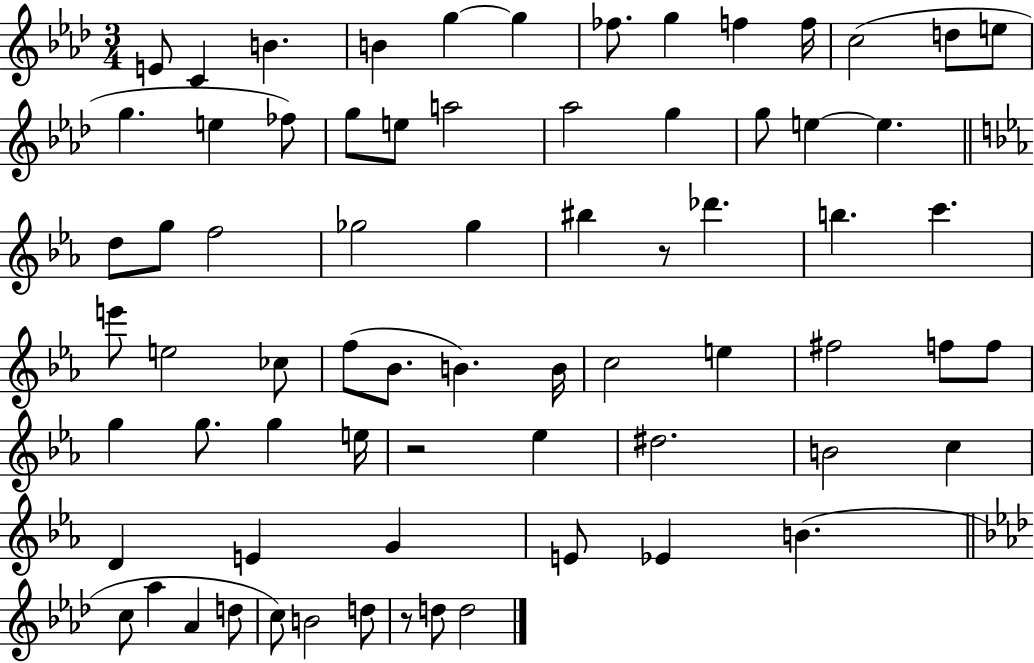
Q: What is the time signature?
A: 3/4